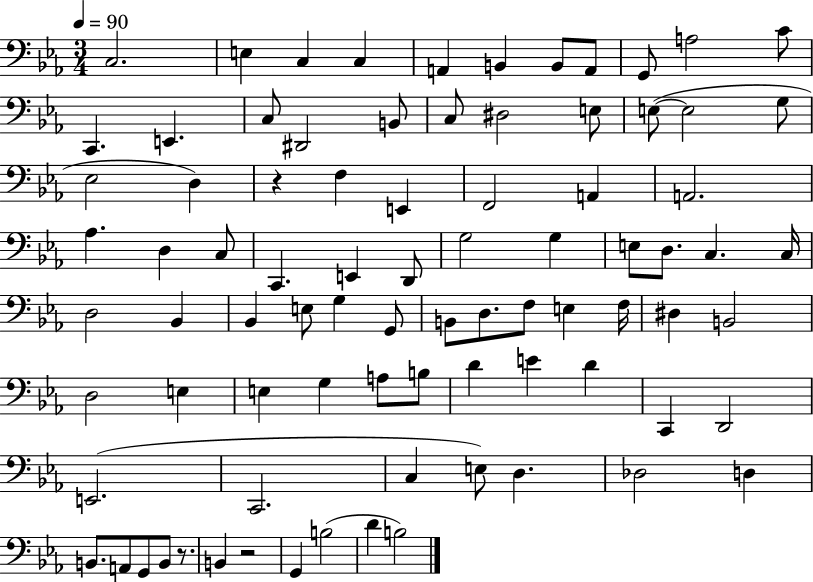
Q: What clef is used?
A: bass